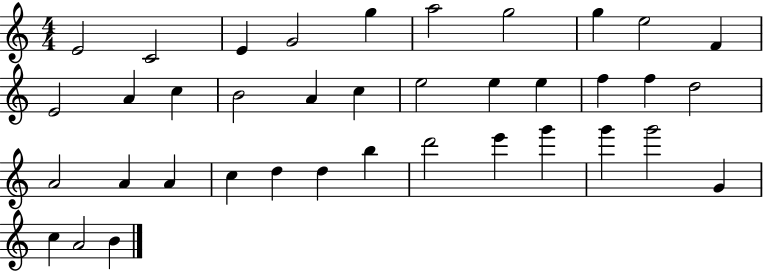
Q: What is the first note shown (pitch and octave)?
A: E4